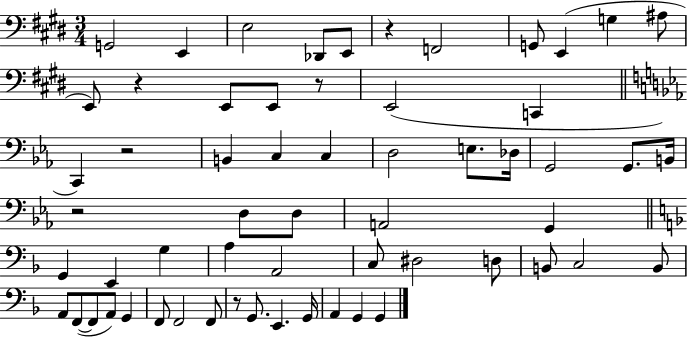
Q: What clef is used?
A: bass